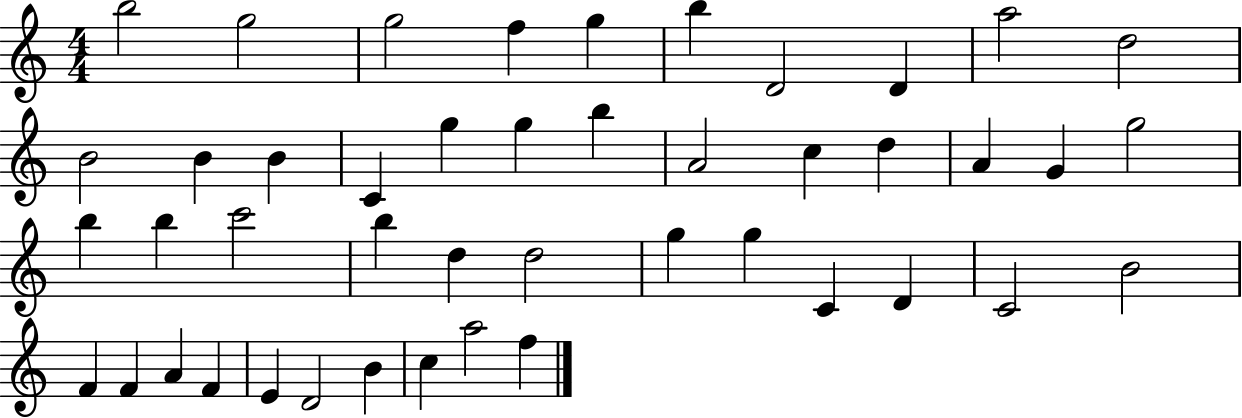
B5/h G5/h G5/h F5/q G5/q B5/q D4/h D4/q A5/h D5/h B4/h B4/q B4/q C4/q G5/q G5/q B5/q A4/h C5/q D5/q A4/q G4/q G5/h B5/q B5/q C6/h B5/q D5/q D5/h G5/q G5/q C4/q D4/q C4/h B4/h F4/q F4/q A4/q F4/q E4/q D4/h B4/q C5/q A5/h F5/q